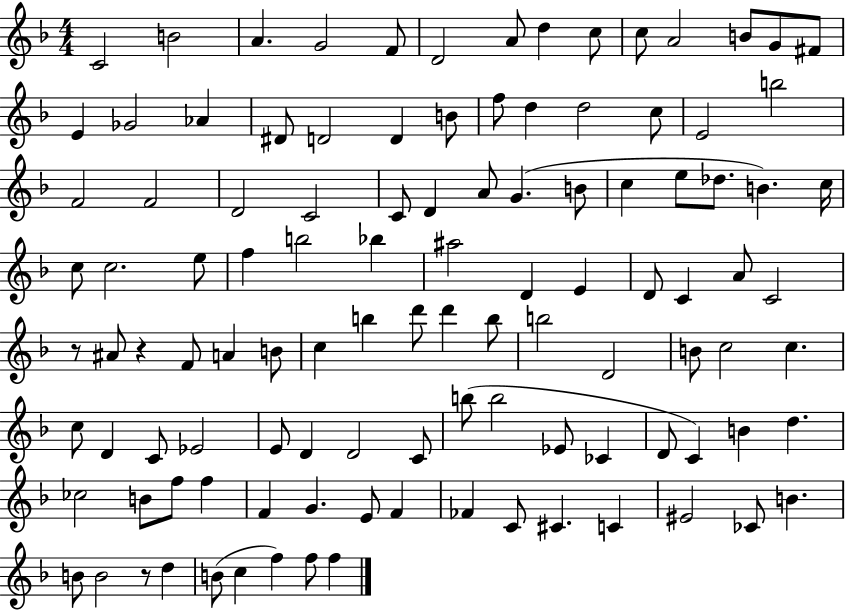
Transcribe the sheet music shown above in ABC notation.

X:1
T:
M:4/4
L:1/8
K:F
C4 =B4 | A3 G4 F | D4 A d2 c | c A4 =B G ^F |
E2 _G4 _A2 | ^D =D4 =D2 =B | f d2 d4 c | E4 =b4 |
F4 F4 | D4 C4 | C D2 A (G3 =B | c2 e _d3/2 =B3) c/2 |
c c6 e | f2 =b4 _b2 | ^a4 D2 E2 | D C2 A C4 |
z ^A z2 F =A2 =B | c2 =b2 d' d'2 =b | =b4 D4 | =B c4 c3 |
c D2 C _E4 | E D2 D4 C | (=b =b4 _E _C2 | D C2) =B2 d3 |
_c4 =B f f2 | F2 G3 E F2 | _F2 C ^C3 =C2 | ^E4 _C =B3 |
=B =B4 z d2 | (=B c2 f2) f f2 |]